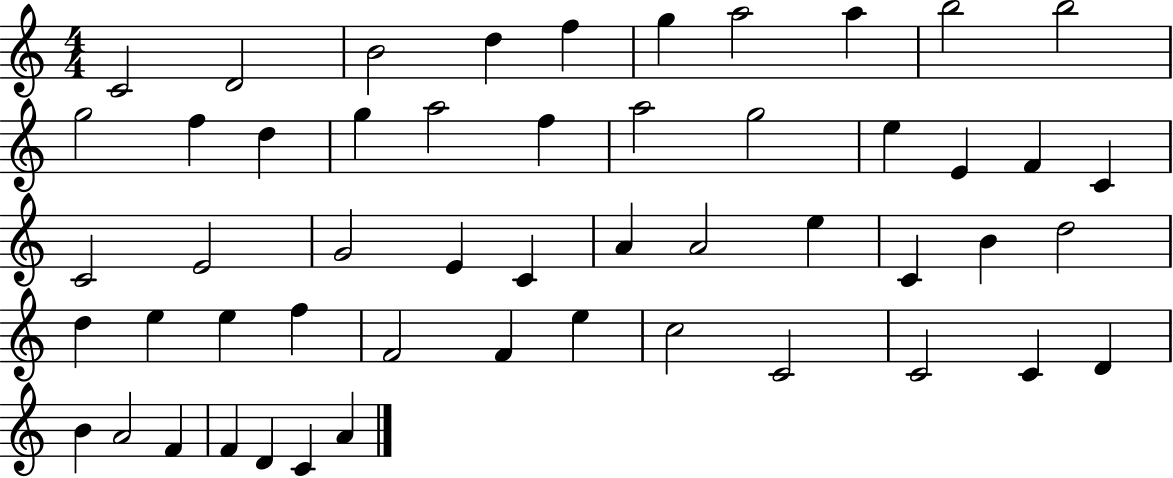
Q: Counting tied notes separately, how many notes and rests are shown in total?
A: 52